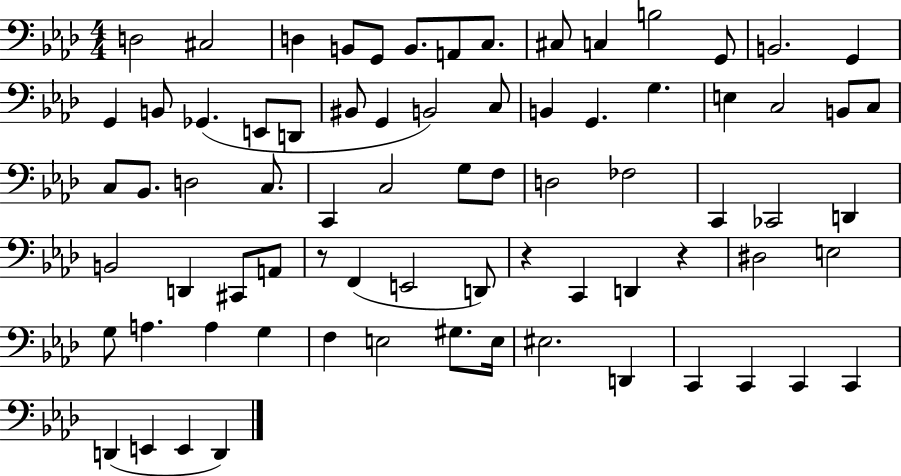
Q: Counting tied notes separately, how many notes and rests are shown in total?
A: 75